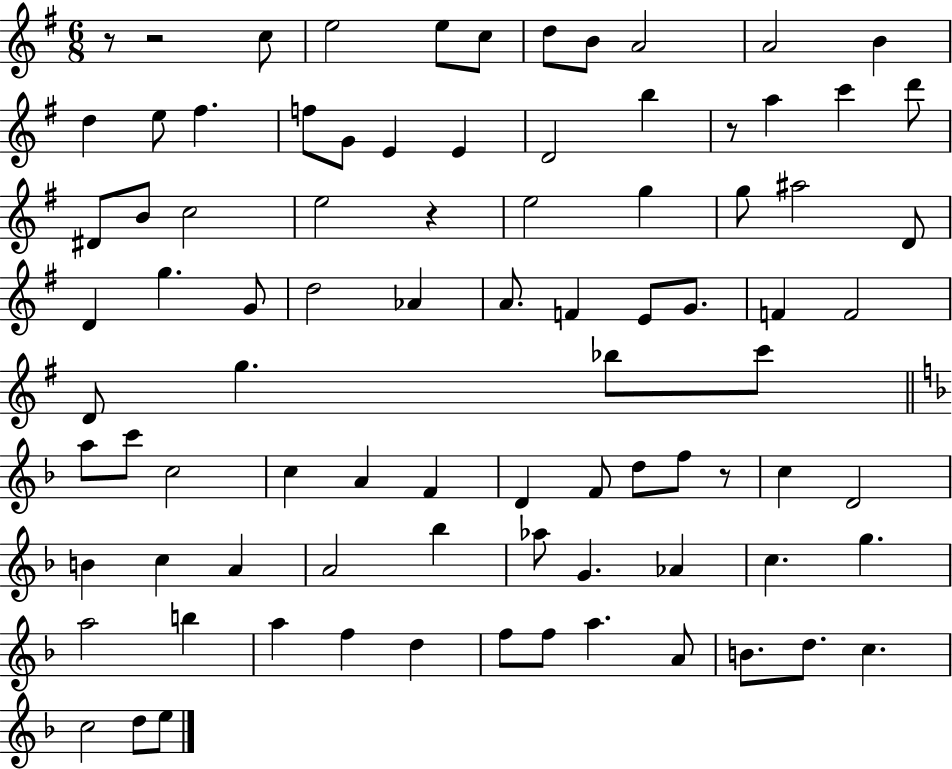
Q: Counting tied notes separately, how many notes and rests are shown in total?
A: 87